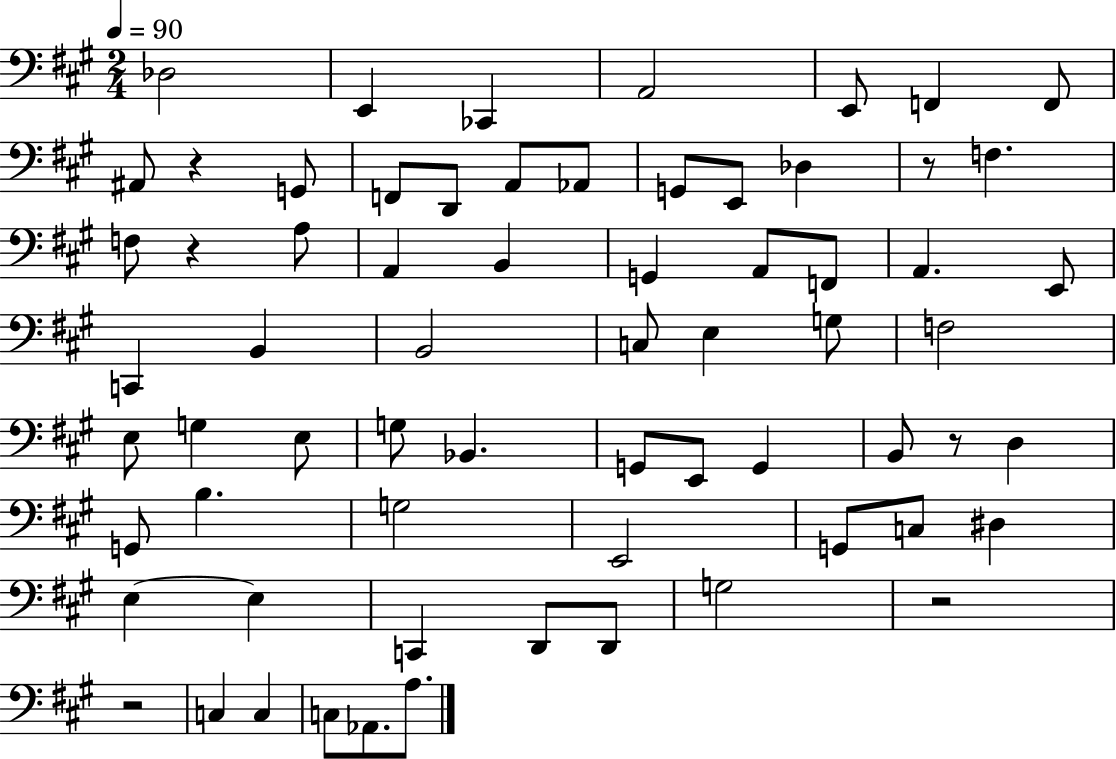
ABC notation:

X:1
T:
M:2/4
L:1/8
Q:1/4=90
K:A clef=bass
_D,4 | E,,2 _C,,2 | A,,4 | E,, =F,,2 =F,, |
^A,, z2 =G,, | =F,, D,, A,, _A,, | =G,, E,, _D,2 | z =F,3 |
=F, z2 A, | A,,2 B,,2 | =G,,2 A,, =F,, | A,,3 E,, |
=C,,2 B,,2 | B,,4 | =C, E,2 =G, | =F,4 |
E, =G,2 E, | =G, _B,,3 | =G,, E,, =G,,2 | B,, z D,2 |
=G,, B,3 | =G,4 | E,,4 | =G,, =C, ^D,2 |
E,2- E,2 | =C,,2 D,, D,, | =G,4 | z4 |
z4 | =C,2 =C,2 | =C, _A,,3/2 =A,3/2 |]